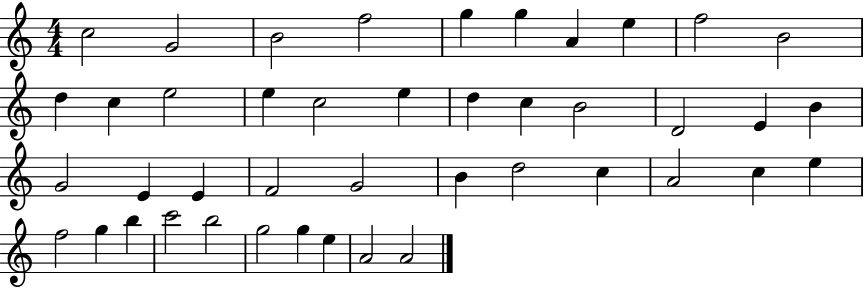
X:1
T:
M:4/4
L:1/8
K:C
c4 G4 | B4 f4 | g2 g2 A2 e2 | f4 B4 |
d2 c2 e4 | e2 c4 e2 | d2 c2 B4 | D4 E2 B2 |
G4 E2 E2 | F4 G4 | B2 d4 c2 | A4 c2 e2 |
f4 g2 b2 | c'4 b4 | g4 g2 e2 | A4 A4 |]